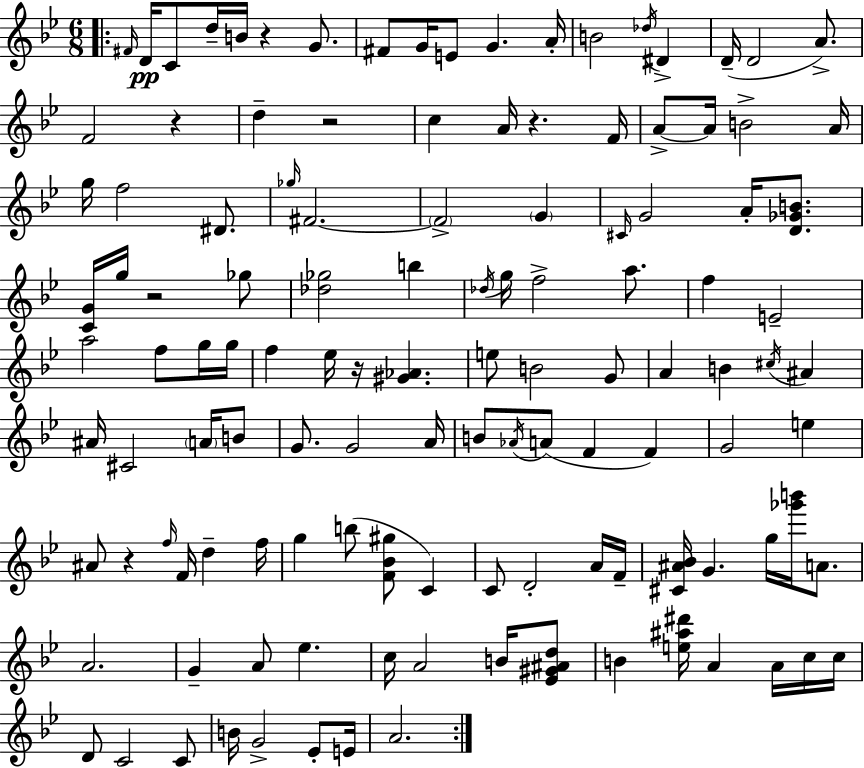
{F#4/s} D4/s C4/e D5/s B4/s R/q G4/e. F#4/e G4/s E4/e G4/q. A4/s B4/h {Db5/s} D#4/q D4/s D4/h A4/e. F4/h R/q D5/q R/h C5/q A4/s R/q. F4/s A4/e A4/s B4/h A4/s G5/s F5/h D#4/e. {Gb5/s} F#4/h. F#4/h G4/q {C#4/s} G4/h A4/s [D4,Gb4,B4]/e. [C4,G4]/s G5/s R/h Gb5/e [Db5,Gb5]/h B5/q {Db5/s} G5/s F5/h A5/e. F5/q E4/h A5/h F5/e G5/s G5/s F5/q Eb5/s R/s [G#4,Ab4]/q. E5/e B4/h G4/e A4/q B4/q {C#5/s} A#4/q A#4/s C#4/h A4/s B4/e G4/e. G4/h A4/s B4/e {Ab4/s} A4/e F4/q F4/q G4/h E5/q A#4/e R/q {F5/s} F4/s D5/q F5/s G5/q B5/e [F4,Bb4,G#5]/e C4/q C4/e D4/h A4/s F4/s [C#4,A#4,Bb4]/s G4/q. G5/s [Gb6,B6]/s A4/e. A4/h. G4/q A4/e Eb5/q. C5/s A4/h B4/s [Eb4,G#4,A#4,D5]/e B4/q [E5,A#5,D#6]/s A4/q A4/s C5/s C5/s D4/e C4/h C4/e B4/s G4/h Eb4/e E4/s A4/h.